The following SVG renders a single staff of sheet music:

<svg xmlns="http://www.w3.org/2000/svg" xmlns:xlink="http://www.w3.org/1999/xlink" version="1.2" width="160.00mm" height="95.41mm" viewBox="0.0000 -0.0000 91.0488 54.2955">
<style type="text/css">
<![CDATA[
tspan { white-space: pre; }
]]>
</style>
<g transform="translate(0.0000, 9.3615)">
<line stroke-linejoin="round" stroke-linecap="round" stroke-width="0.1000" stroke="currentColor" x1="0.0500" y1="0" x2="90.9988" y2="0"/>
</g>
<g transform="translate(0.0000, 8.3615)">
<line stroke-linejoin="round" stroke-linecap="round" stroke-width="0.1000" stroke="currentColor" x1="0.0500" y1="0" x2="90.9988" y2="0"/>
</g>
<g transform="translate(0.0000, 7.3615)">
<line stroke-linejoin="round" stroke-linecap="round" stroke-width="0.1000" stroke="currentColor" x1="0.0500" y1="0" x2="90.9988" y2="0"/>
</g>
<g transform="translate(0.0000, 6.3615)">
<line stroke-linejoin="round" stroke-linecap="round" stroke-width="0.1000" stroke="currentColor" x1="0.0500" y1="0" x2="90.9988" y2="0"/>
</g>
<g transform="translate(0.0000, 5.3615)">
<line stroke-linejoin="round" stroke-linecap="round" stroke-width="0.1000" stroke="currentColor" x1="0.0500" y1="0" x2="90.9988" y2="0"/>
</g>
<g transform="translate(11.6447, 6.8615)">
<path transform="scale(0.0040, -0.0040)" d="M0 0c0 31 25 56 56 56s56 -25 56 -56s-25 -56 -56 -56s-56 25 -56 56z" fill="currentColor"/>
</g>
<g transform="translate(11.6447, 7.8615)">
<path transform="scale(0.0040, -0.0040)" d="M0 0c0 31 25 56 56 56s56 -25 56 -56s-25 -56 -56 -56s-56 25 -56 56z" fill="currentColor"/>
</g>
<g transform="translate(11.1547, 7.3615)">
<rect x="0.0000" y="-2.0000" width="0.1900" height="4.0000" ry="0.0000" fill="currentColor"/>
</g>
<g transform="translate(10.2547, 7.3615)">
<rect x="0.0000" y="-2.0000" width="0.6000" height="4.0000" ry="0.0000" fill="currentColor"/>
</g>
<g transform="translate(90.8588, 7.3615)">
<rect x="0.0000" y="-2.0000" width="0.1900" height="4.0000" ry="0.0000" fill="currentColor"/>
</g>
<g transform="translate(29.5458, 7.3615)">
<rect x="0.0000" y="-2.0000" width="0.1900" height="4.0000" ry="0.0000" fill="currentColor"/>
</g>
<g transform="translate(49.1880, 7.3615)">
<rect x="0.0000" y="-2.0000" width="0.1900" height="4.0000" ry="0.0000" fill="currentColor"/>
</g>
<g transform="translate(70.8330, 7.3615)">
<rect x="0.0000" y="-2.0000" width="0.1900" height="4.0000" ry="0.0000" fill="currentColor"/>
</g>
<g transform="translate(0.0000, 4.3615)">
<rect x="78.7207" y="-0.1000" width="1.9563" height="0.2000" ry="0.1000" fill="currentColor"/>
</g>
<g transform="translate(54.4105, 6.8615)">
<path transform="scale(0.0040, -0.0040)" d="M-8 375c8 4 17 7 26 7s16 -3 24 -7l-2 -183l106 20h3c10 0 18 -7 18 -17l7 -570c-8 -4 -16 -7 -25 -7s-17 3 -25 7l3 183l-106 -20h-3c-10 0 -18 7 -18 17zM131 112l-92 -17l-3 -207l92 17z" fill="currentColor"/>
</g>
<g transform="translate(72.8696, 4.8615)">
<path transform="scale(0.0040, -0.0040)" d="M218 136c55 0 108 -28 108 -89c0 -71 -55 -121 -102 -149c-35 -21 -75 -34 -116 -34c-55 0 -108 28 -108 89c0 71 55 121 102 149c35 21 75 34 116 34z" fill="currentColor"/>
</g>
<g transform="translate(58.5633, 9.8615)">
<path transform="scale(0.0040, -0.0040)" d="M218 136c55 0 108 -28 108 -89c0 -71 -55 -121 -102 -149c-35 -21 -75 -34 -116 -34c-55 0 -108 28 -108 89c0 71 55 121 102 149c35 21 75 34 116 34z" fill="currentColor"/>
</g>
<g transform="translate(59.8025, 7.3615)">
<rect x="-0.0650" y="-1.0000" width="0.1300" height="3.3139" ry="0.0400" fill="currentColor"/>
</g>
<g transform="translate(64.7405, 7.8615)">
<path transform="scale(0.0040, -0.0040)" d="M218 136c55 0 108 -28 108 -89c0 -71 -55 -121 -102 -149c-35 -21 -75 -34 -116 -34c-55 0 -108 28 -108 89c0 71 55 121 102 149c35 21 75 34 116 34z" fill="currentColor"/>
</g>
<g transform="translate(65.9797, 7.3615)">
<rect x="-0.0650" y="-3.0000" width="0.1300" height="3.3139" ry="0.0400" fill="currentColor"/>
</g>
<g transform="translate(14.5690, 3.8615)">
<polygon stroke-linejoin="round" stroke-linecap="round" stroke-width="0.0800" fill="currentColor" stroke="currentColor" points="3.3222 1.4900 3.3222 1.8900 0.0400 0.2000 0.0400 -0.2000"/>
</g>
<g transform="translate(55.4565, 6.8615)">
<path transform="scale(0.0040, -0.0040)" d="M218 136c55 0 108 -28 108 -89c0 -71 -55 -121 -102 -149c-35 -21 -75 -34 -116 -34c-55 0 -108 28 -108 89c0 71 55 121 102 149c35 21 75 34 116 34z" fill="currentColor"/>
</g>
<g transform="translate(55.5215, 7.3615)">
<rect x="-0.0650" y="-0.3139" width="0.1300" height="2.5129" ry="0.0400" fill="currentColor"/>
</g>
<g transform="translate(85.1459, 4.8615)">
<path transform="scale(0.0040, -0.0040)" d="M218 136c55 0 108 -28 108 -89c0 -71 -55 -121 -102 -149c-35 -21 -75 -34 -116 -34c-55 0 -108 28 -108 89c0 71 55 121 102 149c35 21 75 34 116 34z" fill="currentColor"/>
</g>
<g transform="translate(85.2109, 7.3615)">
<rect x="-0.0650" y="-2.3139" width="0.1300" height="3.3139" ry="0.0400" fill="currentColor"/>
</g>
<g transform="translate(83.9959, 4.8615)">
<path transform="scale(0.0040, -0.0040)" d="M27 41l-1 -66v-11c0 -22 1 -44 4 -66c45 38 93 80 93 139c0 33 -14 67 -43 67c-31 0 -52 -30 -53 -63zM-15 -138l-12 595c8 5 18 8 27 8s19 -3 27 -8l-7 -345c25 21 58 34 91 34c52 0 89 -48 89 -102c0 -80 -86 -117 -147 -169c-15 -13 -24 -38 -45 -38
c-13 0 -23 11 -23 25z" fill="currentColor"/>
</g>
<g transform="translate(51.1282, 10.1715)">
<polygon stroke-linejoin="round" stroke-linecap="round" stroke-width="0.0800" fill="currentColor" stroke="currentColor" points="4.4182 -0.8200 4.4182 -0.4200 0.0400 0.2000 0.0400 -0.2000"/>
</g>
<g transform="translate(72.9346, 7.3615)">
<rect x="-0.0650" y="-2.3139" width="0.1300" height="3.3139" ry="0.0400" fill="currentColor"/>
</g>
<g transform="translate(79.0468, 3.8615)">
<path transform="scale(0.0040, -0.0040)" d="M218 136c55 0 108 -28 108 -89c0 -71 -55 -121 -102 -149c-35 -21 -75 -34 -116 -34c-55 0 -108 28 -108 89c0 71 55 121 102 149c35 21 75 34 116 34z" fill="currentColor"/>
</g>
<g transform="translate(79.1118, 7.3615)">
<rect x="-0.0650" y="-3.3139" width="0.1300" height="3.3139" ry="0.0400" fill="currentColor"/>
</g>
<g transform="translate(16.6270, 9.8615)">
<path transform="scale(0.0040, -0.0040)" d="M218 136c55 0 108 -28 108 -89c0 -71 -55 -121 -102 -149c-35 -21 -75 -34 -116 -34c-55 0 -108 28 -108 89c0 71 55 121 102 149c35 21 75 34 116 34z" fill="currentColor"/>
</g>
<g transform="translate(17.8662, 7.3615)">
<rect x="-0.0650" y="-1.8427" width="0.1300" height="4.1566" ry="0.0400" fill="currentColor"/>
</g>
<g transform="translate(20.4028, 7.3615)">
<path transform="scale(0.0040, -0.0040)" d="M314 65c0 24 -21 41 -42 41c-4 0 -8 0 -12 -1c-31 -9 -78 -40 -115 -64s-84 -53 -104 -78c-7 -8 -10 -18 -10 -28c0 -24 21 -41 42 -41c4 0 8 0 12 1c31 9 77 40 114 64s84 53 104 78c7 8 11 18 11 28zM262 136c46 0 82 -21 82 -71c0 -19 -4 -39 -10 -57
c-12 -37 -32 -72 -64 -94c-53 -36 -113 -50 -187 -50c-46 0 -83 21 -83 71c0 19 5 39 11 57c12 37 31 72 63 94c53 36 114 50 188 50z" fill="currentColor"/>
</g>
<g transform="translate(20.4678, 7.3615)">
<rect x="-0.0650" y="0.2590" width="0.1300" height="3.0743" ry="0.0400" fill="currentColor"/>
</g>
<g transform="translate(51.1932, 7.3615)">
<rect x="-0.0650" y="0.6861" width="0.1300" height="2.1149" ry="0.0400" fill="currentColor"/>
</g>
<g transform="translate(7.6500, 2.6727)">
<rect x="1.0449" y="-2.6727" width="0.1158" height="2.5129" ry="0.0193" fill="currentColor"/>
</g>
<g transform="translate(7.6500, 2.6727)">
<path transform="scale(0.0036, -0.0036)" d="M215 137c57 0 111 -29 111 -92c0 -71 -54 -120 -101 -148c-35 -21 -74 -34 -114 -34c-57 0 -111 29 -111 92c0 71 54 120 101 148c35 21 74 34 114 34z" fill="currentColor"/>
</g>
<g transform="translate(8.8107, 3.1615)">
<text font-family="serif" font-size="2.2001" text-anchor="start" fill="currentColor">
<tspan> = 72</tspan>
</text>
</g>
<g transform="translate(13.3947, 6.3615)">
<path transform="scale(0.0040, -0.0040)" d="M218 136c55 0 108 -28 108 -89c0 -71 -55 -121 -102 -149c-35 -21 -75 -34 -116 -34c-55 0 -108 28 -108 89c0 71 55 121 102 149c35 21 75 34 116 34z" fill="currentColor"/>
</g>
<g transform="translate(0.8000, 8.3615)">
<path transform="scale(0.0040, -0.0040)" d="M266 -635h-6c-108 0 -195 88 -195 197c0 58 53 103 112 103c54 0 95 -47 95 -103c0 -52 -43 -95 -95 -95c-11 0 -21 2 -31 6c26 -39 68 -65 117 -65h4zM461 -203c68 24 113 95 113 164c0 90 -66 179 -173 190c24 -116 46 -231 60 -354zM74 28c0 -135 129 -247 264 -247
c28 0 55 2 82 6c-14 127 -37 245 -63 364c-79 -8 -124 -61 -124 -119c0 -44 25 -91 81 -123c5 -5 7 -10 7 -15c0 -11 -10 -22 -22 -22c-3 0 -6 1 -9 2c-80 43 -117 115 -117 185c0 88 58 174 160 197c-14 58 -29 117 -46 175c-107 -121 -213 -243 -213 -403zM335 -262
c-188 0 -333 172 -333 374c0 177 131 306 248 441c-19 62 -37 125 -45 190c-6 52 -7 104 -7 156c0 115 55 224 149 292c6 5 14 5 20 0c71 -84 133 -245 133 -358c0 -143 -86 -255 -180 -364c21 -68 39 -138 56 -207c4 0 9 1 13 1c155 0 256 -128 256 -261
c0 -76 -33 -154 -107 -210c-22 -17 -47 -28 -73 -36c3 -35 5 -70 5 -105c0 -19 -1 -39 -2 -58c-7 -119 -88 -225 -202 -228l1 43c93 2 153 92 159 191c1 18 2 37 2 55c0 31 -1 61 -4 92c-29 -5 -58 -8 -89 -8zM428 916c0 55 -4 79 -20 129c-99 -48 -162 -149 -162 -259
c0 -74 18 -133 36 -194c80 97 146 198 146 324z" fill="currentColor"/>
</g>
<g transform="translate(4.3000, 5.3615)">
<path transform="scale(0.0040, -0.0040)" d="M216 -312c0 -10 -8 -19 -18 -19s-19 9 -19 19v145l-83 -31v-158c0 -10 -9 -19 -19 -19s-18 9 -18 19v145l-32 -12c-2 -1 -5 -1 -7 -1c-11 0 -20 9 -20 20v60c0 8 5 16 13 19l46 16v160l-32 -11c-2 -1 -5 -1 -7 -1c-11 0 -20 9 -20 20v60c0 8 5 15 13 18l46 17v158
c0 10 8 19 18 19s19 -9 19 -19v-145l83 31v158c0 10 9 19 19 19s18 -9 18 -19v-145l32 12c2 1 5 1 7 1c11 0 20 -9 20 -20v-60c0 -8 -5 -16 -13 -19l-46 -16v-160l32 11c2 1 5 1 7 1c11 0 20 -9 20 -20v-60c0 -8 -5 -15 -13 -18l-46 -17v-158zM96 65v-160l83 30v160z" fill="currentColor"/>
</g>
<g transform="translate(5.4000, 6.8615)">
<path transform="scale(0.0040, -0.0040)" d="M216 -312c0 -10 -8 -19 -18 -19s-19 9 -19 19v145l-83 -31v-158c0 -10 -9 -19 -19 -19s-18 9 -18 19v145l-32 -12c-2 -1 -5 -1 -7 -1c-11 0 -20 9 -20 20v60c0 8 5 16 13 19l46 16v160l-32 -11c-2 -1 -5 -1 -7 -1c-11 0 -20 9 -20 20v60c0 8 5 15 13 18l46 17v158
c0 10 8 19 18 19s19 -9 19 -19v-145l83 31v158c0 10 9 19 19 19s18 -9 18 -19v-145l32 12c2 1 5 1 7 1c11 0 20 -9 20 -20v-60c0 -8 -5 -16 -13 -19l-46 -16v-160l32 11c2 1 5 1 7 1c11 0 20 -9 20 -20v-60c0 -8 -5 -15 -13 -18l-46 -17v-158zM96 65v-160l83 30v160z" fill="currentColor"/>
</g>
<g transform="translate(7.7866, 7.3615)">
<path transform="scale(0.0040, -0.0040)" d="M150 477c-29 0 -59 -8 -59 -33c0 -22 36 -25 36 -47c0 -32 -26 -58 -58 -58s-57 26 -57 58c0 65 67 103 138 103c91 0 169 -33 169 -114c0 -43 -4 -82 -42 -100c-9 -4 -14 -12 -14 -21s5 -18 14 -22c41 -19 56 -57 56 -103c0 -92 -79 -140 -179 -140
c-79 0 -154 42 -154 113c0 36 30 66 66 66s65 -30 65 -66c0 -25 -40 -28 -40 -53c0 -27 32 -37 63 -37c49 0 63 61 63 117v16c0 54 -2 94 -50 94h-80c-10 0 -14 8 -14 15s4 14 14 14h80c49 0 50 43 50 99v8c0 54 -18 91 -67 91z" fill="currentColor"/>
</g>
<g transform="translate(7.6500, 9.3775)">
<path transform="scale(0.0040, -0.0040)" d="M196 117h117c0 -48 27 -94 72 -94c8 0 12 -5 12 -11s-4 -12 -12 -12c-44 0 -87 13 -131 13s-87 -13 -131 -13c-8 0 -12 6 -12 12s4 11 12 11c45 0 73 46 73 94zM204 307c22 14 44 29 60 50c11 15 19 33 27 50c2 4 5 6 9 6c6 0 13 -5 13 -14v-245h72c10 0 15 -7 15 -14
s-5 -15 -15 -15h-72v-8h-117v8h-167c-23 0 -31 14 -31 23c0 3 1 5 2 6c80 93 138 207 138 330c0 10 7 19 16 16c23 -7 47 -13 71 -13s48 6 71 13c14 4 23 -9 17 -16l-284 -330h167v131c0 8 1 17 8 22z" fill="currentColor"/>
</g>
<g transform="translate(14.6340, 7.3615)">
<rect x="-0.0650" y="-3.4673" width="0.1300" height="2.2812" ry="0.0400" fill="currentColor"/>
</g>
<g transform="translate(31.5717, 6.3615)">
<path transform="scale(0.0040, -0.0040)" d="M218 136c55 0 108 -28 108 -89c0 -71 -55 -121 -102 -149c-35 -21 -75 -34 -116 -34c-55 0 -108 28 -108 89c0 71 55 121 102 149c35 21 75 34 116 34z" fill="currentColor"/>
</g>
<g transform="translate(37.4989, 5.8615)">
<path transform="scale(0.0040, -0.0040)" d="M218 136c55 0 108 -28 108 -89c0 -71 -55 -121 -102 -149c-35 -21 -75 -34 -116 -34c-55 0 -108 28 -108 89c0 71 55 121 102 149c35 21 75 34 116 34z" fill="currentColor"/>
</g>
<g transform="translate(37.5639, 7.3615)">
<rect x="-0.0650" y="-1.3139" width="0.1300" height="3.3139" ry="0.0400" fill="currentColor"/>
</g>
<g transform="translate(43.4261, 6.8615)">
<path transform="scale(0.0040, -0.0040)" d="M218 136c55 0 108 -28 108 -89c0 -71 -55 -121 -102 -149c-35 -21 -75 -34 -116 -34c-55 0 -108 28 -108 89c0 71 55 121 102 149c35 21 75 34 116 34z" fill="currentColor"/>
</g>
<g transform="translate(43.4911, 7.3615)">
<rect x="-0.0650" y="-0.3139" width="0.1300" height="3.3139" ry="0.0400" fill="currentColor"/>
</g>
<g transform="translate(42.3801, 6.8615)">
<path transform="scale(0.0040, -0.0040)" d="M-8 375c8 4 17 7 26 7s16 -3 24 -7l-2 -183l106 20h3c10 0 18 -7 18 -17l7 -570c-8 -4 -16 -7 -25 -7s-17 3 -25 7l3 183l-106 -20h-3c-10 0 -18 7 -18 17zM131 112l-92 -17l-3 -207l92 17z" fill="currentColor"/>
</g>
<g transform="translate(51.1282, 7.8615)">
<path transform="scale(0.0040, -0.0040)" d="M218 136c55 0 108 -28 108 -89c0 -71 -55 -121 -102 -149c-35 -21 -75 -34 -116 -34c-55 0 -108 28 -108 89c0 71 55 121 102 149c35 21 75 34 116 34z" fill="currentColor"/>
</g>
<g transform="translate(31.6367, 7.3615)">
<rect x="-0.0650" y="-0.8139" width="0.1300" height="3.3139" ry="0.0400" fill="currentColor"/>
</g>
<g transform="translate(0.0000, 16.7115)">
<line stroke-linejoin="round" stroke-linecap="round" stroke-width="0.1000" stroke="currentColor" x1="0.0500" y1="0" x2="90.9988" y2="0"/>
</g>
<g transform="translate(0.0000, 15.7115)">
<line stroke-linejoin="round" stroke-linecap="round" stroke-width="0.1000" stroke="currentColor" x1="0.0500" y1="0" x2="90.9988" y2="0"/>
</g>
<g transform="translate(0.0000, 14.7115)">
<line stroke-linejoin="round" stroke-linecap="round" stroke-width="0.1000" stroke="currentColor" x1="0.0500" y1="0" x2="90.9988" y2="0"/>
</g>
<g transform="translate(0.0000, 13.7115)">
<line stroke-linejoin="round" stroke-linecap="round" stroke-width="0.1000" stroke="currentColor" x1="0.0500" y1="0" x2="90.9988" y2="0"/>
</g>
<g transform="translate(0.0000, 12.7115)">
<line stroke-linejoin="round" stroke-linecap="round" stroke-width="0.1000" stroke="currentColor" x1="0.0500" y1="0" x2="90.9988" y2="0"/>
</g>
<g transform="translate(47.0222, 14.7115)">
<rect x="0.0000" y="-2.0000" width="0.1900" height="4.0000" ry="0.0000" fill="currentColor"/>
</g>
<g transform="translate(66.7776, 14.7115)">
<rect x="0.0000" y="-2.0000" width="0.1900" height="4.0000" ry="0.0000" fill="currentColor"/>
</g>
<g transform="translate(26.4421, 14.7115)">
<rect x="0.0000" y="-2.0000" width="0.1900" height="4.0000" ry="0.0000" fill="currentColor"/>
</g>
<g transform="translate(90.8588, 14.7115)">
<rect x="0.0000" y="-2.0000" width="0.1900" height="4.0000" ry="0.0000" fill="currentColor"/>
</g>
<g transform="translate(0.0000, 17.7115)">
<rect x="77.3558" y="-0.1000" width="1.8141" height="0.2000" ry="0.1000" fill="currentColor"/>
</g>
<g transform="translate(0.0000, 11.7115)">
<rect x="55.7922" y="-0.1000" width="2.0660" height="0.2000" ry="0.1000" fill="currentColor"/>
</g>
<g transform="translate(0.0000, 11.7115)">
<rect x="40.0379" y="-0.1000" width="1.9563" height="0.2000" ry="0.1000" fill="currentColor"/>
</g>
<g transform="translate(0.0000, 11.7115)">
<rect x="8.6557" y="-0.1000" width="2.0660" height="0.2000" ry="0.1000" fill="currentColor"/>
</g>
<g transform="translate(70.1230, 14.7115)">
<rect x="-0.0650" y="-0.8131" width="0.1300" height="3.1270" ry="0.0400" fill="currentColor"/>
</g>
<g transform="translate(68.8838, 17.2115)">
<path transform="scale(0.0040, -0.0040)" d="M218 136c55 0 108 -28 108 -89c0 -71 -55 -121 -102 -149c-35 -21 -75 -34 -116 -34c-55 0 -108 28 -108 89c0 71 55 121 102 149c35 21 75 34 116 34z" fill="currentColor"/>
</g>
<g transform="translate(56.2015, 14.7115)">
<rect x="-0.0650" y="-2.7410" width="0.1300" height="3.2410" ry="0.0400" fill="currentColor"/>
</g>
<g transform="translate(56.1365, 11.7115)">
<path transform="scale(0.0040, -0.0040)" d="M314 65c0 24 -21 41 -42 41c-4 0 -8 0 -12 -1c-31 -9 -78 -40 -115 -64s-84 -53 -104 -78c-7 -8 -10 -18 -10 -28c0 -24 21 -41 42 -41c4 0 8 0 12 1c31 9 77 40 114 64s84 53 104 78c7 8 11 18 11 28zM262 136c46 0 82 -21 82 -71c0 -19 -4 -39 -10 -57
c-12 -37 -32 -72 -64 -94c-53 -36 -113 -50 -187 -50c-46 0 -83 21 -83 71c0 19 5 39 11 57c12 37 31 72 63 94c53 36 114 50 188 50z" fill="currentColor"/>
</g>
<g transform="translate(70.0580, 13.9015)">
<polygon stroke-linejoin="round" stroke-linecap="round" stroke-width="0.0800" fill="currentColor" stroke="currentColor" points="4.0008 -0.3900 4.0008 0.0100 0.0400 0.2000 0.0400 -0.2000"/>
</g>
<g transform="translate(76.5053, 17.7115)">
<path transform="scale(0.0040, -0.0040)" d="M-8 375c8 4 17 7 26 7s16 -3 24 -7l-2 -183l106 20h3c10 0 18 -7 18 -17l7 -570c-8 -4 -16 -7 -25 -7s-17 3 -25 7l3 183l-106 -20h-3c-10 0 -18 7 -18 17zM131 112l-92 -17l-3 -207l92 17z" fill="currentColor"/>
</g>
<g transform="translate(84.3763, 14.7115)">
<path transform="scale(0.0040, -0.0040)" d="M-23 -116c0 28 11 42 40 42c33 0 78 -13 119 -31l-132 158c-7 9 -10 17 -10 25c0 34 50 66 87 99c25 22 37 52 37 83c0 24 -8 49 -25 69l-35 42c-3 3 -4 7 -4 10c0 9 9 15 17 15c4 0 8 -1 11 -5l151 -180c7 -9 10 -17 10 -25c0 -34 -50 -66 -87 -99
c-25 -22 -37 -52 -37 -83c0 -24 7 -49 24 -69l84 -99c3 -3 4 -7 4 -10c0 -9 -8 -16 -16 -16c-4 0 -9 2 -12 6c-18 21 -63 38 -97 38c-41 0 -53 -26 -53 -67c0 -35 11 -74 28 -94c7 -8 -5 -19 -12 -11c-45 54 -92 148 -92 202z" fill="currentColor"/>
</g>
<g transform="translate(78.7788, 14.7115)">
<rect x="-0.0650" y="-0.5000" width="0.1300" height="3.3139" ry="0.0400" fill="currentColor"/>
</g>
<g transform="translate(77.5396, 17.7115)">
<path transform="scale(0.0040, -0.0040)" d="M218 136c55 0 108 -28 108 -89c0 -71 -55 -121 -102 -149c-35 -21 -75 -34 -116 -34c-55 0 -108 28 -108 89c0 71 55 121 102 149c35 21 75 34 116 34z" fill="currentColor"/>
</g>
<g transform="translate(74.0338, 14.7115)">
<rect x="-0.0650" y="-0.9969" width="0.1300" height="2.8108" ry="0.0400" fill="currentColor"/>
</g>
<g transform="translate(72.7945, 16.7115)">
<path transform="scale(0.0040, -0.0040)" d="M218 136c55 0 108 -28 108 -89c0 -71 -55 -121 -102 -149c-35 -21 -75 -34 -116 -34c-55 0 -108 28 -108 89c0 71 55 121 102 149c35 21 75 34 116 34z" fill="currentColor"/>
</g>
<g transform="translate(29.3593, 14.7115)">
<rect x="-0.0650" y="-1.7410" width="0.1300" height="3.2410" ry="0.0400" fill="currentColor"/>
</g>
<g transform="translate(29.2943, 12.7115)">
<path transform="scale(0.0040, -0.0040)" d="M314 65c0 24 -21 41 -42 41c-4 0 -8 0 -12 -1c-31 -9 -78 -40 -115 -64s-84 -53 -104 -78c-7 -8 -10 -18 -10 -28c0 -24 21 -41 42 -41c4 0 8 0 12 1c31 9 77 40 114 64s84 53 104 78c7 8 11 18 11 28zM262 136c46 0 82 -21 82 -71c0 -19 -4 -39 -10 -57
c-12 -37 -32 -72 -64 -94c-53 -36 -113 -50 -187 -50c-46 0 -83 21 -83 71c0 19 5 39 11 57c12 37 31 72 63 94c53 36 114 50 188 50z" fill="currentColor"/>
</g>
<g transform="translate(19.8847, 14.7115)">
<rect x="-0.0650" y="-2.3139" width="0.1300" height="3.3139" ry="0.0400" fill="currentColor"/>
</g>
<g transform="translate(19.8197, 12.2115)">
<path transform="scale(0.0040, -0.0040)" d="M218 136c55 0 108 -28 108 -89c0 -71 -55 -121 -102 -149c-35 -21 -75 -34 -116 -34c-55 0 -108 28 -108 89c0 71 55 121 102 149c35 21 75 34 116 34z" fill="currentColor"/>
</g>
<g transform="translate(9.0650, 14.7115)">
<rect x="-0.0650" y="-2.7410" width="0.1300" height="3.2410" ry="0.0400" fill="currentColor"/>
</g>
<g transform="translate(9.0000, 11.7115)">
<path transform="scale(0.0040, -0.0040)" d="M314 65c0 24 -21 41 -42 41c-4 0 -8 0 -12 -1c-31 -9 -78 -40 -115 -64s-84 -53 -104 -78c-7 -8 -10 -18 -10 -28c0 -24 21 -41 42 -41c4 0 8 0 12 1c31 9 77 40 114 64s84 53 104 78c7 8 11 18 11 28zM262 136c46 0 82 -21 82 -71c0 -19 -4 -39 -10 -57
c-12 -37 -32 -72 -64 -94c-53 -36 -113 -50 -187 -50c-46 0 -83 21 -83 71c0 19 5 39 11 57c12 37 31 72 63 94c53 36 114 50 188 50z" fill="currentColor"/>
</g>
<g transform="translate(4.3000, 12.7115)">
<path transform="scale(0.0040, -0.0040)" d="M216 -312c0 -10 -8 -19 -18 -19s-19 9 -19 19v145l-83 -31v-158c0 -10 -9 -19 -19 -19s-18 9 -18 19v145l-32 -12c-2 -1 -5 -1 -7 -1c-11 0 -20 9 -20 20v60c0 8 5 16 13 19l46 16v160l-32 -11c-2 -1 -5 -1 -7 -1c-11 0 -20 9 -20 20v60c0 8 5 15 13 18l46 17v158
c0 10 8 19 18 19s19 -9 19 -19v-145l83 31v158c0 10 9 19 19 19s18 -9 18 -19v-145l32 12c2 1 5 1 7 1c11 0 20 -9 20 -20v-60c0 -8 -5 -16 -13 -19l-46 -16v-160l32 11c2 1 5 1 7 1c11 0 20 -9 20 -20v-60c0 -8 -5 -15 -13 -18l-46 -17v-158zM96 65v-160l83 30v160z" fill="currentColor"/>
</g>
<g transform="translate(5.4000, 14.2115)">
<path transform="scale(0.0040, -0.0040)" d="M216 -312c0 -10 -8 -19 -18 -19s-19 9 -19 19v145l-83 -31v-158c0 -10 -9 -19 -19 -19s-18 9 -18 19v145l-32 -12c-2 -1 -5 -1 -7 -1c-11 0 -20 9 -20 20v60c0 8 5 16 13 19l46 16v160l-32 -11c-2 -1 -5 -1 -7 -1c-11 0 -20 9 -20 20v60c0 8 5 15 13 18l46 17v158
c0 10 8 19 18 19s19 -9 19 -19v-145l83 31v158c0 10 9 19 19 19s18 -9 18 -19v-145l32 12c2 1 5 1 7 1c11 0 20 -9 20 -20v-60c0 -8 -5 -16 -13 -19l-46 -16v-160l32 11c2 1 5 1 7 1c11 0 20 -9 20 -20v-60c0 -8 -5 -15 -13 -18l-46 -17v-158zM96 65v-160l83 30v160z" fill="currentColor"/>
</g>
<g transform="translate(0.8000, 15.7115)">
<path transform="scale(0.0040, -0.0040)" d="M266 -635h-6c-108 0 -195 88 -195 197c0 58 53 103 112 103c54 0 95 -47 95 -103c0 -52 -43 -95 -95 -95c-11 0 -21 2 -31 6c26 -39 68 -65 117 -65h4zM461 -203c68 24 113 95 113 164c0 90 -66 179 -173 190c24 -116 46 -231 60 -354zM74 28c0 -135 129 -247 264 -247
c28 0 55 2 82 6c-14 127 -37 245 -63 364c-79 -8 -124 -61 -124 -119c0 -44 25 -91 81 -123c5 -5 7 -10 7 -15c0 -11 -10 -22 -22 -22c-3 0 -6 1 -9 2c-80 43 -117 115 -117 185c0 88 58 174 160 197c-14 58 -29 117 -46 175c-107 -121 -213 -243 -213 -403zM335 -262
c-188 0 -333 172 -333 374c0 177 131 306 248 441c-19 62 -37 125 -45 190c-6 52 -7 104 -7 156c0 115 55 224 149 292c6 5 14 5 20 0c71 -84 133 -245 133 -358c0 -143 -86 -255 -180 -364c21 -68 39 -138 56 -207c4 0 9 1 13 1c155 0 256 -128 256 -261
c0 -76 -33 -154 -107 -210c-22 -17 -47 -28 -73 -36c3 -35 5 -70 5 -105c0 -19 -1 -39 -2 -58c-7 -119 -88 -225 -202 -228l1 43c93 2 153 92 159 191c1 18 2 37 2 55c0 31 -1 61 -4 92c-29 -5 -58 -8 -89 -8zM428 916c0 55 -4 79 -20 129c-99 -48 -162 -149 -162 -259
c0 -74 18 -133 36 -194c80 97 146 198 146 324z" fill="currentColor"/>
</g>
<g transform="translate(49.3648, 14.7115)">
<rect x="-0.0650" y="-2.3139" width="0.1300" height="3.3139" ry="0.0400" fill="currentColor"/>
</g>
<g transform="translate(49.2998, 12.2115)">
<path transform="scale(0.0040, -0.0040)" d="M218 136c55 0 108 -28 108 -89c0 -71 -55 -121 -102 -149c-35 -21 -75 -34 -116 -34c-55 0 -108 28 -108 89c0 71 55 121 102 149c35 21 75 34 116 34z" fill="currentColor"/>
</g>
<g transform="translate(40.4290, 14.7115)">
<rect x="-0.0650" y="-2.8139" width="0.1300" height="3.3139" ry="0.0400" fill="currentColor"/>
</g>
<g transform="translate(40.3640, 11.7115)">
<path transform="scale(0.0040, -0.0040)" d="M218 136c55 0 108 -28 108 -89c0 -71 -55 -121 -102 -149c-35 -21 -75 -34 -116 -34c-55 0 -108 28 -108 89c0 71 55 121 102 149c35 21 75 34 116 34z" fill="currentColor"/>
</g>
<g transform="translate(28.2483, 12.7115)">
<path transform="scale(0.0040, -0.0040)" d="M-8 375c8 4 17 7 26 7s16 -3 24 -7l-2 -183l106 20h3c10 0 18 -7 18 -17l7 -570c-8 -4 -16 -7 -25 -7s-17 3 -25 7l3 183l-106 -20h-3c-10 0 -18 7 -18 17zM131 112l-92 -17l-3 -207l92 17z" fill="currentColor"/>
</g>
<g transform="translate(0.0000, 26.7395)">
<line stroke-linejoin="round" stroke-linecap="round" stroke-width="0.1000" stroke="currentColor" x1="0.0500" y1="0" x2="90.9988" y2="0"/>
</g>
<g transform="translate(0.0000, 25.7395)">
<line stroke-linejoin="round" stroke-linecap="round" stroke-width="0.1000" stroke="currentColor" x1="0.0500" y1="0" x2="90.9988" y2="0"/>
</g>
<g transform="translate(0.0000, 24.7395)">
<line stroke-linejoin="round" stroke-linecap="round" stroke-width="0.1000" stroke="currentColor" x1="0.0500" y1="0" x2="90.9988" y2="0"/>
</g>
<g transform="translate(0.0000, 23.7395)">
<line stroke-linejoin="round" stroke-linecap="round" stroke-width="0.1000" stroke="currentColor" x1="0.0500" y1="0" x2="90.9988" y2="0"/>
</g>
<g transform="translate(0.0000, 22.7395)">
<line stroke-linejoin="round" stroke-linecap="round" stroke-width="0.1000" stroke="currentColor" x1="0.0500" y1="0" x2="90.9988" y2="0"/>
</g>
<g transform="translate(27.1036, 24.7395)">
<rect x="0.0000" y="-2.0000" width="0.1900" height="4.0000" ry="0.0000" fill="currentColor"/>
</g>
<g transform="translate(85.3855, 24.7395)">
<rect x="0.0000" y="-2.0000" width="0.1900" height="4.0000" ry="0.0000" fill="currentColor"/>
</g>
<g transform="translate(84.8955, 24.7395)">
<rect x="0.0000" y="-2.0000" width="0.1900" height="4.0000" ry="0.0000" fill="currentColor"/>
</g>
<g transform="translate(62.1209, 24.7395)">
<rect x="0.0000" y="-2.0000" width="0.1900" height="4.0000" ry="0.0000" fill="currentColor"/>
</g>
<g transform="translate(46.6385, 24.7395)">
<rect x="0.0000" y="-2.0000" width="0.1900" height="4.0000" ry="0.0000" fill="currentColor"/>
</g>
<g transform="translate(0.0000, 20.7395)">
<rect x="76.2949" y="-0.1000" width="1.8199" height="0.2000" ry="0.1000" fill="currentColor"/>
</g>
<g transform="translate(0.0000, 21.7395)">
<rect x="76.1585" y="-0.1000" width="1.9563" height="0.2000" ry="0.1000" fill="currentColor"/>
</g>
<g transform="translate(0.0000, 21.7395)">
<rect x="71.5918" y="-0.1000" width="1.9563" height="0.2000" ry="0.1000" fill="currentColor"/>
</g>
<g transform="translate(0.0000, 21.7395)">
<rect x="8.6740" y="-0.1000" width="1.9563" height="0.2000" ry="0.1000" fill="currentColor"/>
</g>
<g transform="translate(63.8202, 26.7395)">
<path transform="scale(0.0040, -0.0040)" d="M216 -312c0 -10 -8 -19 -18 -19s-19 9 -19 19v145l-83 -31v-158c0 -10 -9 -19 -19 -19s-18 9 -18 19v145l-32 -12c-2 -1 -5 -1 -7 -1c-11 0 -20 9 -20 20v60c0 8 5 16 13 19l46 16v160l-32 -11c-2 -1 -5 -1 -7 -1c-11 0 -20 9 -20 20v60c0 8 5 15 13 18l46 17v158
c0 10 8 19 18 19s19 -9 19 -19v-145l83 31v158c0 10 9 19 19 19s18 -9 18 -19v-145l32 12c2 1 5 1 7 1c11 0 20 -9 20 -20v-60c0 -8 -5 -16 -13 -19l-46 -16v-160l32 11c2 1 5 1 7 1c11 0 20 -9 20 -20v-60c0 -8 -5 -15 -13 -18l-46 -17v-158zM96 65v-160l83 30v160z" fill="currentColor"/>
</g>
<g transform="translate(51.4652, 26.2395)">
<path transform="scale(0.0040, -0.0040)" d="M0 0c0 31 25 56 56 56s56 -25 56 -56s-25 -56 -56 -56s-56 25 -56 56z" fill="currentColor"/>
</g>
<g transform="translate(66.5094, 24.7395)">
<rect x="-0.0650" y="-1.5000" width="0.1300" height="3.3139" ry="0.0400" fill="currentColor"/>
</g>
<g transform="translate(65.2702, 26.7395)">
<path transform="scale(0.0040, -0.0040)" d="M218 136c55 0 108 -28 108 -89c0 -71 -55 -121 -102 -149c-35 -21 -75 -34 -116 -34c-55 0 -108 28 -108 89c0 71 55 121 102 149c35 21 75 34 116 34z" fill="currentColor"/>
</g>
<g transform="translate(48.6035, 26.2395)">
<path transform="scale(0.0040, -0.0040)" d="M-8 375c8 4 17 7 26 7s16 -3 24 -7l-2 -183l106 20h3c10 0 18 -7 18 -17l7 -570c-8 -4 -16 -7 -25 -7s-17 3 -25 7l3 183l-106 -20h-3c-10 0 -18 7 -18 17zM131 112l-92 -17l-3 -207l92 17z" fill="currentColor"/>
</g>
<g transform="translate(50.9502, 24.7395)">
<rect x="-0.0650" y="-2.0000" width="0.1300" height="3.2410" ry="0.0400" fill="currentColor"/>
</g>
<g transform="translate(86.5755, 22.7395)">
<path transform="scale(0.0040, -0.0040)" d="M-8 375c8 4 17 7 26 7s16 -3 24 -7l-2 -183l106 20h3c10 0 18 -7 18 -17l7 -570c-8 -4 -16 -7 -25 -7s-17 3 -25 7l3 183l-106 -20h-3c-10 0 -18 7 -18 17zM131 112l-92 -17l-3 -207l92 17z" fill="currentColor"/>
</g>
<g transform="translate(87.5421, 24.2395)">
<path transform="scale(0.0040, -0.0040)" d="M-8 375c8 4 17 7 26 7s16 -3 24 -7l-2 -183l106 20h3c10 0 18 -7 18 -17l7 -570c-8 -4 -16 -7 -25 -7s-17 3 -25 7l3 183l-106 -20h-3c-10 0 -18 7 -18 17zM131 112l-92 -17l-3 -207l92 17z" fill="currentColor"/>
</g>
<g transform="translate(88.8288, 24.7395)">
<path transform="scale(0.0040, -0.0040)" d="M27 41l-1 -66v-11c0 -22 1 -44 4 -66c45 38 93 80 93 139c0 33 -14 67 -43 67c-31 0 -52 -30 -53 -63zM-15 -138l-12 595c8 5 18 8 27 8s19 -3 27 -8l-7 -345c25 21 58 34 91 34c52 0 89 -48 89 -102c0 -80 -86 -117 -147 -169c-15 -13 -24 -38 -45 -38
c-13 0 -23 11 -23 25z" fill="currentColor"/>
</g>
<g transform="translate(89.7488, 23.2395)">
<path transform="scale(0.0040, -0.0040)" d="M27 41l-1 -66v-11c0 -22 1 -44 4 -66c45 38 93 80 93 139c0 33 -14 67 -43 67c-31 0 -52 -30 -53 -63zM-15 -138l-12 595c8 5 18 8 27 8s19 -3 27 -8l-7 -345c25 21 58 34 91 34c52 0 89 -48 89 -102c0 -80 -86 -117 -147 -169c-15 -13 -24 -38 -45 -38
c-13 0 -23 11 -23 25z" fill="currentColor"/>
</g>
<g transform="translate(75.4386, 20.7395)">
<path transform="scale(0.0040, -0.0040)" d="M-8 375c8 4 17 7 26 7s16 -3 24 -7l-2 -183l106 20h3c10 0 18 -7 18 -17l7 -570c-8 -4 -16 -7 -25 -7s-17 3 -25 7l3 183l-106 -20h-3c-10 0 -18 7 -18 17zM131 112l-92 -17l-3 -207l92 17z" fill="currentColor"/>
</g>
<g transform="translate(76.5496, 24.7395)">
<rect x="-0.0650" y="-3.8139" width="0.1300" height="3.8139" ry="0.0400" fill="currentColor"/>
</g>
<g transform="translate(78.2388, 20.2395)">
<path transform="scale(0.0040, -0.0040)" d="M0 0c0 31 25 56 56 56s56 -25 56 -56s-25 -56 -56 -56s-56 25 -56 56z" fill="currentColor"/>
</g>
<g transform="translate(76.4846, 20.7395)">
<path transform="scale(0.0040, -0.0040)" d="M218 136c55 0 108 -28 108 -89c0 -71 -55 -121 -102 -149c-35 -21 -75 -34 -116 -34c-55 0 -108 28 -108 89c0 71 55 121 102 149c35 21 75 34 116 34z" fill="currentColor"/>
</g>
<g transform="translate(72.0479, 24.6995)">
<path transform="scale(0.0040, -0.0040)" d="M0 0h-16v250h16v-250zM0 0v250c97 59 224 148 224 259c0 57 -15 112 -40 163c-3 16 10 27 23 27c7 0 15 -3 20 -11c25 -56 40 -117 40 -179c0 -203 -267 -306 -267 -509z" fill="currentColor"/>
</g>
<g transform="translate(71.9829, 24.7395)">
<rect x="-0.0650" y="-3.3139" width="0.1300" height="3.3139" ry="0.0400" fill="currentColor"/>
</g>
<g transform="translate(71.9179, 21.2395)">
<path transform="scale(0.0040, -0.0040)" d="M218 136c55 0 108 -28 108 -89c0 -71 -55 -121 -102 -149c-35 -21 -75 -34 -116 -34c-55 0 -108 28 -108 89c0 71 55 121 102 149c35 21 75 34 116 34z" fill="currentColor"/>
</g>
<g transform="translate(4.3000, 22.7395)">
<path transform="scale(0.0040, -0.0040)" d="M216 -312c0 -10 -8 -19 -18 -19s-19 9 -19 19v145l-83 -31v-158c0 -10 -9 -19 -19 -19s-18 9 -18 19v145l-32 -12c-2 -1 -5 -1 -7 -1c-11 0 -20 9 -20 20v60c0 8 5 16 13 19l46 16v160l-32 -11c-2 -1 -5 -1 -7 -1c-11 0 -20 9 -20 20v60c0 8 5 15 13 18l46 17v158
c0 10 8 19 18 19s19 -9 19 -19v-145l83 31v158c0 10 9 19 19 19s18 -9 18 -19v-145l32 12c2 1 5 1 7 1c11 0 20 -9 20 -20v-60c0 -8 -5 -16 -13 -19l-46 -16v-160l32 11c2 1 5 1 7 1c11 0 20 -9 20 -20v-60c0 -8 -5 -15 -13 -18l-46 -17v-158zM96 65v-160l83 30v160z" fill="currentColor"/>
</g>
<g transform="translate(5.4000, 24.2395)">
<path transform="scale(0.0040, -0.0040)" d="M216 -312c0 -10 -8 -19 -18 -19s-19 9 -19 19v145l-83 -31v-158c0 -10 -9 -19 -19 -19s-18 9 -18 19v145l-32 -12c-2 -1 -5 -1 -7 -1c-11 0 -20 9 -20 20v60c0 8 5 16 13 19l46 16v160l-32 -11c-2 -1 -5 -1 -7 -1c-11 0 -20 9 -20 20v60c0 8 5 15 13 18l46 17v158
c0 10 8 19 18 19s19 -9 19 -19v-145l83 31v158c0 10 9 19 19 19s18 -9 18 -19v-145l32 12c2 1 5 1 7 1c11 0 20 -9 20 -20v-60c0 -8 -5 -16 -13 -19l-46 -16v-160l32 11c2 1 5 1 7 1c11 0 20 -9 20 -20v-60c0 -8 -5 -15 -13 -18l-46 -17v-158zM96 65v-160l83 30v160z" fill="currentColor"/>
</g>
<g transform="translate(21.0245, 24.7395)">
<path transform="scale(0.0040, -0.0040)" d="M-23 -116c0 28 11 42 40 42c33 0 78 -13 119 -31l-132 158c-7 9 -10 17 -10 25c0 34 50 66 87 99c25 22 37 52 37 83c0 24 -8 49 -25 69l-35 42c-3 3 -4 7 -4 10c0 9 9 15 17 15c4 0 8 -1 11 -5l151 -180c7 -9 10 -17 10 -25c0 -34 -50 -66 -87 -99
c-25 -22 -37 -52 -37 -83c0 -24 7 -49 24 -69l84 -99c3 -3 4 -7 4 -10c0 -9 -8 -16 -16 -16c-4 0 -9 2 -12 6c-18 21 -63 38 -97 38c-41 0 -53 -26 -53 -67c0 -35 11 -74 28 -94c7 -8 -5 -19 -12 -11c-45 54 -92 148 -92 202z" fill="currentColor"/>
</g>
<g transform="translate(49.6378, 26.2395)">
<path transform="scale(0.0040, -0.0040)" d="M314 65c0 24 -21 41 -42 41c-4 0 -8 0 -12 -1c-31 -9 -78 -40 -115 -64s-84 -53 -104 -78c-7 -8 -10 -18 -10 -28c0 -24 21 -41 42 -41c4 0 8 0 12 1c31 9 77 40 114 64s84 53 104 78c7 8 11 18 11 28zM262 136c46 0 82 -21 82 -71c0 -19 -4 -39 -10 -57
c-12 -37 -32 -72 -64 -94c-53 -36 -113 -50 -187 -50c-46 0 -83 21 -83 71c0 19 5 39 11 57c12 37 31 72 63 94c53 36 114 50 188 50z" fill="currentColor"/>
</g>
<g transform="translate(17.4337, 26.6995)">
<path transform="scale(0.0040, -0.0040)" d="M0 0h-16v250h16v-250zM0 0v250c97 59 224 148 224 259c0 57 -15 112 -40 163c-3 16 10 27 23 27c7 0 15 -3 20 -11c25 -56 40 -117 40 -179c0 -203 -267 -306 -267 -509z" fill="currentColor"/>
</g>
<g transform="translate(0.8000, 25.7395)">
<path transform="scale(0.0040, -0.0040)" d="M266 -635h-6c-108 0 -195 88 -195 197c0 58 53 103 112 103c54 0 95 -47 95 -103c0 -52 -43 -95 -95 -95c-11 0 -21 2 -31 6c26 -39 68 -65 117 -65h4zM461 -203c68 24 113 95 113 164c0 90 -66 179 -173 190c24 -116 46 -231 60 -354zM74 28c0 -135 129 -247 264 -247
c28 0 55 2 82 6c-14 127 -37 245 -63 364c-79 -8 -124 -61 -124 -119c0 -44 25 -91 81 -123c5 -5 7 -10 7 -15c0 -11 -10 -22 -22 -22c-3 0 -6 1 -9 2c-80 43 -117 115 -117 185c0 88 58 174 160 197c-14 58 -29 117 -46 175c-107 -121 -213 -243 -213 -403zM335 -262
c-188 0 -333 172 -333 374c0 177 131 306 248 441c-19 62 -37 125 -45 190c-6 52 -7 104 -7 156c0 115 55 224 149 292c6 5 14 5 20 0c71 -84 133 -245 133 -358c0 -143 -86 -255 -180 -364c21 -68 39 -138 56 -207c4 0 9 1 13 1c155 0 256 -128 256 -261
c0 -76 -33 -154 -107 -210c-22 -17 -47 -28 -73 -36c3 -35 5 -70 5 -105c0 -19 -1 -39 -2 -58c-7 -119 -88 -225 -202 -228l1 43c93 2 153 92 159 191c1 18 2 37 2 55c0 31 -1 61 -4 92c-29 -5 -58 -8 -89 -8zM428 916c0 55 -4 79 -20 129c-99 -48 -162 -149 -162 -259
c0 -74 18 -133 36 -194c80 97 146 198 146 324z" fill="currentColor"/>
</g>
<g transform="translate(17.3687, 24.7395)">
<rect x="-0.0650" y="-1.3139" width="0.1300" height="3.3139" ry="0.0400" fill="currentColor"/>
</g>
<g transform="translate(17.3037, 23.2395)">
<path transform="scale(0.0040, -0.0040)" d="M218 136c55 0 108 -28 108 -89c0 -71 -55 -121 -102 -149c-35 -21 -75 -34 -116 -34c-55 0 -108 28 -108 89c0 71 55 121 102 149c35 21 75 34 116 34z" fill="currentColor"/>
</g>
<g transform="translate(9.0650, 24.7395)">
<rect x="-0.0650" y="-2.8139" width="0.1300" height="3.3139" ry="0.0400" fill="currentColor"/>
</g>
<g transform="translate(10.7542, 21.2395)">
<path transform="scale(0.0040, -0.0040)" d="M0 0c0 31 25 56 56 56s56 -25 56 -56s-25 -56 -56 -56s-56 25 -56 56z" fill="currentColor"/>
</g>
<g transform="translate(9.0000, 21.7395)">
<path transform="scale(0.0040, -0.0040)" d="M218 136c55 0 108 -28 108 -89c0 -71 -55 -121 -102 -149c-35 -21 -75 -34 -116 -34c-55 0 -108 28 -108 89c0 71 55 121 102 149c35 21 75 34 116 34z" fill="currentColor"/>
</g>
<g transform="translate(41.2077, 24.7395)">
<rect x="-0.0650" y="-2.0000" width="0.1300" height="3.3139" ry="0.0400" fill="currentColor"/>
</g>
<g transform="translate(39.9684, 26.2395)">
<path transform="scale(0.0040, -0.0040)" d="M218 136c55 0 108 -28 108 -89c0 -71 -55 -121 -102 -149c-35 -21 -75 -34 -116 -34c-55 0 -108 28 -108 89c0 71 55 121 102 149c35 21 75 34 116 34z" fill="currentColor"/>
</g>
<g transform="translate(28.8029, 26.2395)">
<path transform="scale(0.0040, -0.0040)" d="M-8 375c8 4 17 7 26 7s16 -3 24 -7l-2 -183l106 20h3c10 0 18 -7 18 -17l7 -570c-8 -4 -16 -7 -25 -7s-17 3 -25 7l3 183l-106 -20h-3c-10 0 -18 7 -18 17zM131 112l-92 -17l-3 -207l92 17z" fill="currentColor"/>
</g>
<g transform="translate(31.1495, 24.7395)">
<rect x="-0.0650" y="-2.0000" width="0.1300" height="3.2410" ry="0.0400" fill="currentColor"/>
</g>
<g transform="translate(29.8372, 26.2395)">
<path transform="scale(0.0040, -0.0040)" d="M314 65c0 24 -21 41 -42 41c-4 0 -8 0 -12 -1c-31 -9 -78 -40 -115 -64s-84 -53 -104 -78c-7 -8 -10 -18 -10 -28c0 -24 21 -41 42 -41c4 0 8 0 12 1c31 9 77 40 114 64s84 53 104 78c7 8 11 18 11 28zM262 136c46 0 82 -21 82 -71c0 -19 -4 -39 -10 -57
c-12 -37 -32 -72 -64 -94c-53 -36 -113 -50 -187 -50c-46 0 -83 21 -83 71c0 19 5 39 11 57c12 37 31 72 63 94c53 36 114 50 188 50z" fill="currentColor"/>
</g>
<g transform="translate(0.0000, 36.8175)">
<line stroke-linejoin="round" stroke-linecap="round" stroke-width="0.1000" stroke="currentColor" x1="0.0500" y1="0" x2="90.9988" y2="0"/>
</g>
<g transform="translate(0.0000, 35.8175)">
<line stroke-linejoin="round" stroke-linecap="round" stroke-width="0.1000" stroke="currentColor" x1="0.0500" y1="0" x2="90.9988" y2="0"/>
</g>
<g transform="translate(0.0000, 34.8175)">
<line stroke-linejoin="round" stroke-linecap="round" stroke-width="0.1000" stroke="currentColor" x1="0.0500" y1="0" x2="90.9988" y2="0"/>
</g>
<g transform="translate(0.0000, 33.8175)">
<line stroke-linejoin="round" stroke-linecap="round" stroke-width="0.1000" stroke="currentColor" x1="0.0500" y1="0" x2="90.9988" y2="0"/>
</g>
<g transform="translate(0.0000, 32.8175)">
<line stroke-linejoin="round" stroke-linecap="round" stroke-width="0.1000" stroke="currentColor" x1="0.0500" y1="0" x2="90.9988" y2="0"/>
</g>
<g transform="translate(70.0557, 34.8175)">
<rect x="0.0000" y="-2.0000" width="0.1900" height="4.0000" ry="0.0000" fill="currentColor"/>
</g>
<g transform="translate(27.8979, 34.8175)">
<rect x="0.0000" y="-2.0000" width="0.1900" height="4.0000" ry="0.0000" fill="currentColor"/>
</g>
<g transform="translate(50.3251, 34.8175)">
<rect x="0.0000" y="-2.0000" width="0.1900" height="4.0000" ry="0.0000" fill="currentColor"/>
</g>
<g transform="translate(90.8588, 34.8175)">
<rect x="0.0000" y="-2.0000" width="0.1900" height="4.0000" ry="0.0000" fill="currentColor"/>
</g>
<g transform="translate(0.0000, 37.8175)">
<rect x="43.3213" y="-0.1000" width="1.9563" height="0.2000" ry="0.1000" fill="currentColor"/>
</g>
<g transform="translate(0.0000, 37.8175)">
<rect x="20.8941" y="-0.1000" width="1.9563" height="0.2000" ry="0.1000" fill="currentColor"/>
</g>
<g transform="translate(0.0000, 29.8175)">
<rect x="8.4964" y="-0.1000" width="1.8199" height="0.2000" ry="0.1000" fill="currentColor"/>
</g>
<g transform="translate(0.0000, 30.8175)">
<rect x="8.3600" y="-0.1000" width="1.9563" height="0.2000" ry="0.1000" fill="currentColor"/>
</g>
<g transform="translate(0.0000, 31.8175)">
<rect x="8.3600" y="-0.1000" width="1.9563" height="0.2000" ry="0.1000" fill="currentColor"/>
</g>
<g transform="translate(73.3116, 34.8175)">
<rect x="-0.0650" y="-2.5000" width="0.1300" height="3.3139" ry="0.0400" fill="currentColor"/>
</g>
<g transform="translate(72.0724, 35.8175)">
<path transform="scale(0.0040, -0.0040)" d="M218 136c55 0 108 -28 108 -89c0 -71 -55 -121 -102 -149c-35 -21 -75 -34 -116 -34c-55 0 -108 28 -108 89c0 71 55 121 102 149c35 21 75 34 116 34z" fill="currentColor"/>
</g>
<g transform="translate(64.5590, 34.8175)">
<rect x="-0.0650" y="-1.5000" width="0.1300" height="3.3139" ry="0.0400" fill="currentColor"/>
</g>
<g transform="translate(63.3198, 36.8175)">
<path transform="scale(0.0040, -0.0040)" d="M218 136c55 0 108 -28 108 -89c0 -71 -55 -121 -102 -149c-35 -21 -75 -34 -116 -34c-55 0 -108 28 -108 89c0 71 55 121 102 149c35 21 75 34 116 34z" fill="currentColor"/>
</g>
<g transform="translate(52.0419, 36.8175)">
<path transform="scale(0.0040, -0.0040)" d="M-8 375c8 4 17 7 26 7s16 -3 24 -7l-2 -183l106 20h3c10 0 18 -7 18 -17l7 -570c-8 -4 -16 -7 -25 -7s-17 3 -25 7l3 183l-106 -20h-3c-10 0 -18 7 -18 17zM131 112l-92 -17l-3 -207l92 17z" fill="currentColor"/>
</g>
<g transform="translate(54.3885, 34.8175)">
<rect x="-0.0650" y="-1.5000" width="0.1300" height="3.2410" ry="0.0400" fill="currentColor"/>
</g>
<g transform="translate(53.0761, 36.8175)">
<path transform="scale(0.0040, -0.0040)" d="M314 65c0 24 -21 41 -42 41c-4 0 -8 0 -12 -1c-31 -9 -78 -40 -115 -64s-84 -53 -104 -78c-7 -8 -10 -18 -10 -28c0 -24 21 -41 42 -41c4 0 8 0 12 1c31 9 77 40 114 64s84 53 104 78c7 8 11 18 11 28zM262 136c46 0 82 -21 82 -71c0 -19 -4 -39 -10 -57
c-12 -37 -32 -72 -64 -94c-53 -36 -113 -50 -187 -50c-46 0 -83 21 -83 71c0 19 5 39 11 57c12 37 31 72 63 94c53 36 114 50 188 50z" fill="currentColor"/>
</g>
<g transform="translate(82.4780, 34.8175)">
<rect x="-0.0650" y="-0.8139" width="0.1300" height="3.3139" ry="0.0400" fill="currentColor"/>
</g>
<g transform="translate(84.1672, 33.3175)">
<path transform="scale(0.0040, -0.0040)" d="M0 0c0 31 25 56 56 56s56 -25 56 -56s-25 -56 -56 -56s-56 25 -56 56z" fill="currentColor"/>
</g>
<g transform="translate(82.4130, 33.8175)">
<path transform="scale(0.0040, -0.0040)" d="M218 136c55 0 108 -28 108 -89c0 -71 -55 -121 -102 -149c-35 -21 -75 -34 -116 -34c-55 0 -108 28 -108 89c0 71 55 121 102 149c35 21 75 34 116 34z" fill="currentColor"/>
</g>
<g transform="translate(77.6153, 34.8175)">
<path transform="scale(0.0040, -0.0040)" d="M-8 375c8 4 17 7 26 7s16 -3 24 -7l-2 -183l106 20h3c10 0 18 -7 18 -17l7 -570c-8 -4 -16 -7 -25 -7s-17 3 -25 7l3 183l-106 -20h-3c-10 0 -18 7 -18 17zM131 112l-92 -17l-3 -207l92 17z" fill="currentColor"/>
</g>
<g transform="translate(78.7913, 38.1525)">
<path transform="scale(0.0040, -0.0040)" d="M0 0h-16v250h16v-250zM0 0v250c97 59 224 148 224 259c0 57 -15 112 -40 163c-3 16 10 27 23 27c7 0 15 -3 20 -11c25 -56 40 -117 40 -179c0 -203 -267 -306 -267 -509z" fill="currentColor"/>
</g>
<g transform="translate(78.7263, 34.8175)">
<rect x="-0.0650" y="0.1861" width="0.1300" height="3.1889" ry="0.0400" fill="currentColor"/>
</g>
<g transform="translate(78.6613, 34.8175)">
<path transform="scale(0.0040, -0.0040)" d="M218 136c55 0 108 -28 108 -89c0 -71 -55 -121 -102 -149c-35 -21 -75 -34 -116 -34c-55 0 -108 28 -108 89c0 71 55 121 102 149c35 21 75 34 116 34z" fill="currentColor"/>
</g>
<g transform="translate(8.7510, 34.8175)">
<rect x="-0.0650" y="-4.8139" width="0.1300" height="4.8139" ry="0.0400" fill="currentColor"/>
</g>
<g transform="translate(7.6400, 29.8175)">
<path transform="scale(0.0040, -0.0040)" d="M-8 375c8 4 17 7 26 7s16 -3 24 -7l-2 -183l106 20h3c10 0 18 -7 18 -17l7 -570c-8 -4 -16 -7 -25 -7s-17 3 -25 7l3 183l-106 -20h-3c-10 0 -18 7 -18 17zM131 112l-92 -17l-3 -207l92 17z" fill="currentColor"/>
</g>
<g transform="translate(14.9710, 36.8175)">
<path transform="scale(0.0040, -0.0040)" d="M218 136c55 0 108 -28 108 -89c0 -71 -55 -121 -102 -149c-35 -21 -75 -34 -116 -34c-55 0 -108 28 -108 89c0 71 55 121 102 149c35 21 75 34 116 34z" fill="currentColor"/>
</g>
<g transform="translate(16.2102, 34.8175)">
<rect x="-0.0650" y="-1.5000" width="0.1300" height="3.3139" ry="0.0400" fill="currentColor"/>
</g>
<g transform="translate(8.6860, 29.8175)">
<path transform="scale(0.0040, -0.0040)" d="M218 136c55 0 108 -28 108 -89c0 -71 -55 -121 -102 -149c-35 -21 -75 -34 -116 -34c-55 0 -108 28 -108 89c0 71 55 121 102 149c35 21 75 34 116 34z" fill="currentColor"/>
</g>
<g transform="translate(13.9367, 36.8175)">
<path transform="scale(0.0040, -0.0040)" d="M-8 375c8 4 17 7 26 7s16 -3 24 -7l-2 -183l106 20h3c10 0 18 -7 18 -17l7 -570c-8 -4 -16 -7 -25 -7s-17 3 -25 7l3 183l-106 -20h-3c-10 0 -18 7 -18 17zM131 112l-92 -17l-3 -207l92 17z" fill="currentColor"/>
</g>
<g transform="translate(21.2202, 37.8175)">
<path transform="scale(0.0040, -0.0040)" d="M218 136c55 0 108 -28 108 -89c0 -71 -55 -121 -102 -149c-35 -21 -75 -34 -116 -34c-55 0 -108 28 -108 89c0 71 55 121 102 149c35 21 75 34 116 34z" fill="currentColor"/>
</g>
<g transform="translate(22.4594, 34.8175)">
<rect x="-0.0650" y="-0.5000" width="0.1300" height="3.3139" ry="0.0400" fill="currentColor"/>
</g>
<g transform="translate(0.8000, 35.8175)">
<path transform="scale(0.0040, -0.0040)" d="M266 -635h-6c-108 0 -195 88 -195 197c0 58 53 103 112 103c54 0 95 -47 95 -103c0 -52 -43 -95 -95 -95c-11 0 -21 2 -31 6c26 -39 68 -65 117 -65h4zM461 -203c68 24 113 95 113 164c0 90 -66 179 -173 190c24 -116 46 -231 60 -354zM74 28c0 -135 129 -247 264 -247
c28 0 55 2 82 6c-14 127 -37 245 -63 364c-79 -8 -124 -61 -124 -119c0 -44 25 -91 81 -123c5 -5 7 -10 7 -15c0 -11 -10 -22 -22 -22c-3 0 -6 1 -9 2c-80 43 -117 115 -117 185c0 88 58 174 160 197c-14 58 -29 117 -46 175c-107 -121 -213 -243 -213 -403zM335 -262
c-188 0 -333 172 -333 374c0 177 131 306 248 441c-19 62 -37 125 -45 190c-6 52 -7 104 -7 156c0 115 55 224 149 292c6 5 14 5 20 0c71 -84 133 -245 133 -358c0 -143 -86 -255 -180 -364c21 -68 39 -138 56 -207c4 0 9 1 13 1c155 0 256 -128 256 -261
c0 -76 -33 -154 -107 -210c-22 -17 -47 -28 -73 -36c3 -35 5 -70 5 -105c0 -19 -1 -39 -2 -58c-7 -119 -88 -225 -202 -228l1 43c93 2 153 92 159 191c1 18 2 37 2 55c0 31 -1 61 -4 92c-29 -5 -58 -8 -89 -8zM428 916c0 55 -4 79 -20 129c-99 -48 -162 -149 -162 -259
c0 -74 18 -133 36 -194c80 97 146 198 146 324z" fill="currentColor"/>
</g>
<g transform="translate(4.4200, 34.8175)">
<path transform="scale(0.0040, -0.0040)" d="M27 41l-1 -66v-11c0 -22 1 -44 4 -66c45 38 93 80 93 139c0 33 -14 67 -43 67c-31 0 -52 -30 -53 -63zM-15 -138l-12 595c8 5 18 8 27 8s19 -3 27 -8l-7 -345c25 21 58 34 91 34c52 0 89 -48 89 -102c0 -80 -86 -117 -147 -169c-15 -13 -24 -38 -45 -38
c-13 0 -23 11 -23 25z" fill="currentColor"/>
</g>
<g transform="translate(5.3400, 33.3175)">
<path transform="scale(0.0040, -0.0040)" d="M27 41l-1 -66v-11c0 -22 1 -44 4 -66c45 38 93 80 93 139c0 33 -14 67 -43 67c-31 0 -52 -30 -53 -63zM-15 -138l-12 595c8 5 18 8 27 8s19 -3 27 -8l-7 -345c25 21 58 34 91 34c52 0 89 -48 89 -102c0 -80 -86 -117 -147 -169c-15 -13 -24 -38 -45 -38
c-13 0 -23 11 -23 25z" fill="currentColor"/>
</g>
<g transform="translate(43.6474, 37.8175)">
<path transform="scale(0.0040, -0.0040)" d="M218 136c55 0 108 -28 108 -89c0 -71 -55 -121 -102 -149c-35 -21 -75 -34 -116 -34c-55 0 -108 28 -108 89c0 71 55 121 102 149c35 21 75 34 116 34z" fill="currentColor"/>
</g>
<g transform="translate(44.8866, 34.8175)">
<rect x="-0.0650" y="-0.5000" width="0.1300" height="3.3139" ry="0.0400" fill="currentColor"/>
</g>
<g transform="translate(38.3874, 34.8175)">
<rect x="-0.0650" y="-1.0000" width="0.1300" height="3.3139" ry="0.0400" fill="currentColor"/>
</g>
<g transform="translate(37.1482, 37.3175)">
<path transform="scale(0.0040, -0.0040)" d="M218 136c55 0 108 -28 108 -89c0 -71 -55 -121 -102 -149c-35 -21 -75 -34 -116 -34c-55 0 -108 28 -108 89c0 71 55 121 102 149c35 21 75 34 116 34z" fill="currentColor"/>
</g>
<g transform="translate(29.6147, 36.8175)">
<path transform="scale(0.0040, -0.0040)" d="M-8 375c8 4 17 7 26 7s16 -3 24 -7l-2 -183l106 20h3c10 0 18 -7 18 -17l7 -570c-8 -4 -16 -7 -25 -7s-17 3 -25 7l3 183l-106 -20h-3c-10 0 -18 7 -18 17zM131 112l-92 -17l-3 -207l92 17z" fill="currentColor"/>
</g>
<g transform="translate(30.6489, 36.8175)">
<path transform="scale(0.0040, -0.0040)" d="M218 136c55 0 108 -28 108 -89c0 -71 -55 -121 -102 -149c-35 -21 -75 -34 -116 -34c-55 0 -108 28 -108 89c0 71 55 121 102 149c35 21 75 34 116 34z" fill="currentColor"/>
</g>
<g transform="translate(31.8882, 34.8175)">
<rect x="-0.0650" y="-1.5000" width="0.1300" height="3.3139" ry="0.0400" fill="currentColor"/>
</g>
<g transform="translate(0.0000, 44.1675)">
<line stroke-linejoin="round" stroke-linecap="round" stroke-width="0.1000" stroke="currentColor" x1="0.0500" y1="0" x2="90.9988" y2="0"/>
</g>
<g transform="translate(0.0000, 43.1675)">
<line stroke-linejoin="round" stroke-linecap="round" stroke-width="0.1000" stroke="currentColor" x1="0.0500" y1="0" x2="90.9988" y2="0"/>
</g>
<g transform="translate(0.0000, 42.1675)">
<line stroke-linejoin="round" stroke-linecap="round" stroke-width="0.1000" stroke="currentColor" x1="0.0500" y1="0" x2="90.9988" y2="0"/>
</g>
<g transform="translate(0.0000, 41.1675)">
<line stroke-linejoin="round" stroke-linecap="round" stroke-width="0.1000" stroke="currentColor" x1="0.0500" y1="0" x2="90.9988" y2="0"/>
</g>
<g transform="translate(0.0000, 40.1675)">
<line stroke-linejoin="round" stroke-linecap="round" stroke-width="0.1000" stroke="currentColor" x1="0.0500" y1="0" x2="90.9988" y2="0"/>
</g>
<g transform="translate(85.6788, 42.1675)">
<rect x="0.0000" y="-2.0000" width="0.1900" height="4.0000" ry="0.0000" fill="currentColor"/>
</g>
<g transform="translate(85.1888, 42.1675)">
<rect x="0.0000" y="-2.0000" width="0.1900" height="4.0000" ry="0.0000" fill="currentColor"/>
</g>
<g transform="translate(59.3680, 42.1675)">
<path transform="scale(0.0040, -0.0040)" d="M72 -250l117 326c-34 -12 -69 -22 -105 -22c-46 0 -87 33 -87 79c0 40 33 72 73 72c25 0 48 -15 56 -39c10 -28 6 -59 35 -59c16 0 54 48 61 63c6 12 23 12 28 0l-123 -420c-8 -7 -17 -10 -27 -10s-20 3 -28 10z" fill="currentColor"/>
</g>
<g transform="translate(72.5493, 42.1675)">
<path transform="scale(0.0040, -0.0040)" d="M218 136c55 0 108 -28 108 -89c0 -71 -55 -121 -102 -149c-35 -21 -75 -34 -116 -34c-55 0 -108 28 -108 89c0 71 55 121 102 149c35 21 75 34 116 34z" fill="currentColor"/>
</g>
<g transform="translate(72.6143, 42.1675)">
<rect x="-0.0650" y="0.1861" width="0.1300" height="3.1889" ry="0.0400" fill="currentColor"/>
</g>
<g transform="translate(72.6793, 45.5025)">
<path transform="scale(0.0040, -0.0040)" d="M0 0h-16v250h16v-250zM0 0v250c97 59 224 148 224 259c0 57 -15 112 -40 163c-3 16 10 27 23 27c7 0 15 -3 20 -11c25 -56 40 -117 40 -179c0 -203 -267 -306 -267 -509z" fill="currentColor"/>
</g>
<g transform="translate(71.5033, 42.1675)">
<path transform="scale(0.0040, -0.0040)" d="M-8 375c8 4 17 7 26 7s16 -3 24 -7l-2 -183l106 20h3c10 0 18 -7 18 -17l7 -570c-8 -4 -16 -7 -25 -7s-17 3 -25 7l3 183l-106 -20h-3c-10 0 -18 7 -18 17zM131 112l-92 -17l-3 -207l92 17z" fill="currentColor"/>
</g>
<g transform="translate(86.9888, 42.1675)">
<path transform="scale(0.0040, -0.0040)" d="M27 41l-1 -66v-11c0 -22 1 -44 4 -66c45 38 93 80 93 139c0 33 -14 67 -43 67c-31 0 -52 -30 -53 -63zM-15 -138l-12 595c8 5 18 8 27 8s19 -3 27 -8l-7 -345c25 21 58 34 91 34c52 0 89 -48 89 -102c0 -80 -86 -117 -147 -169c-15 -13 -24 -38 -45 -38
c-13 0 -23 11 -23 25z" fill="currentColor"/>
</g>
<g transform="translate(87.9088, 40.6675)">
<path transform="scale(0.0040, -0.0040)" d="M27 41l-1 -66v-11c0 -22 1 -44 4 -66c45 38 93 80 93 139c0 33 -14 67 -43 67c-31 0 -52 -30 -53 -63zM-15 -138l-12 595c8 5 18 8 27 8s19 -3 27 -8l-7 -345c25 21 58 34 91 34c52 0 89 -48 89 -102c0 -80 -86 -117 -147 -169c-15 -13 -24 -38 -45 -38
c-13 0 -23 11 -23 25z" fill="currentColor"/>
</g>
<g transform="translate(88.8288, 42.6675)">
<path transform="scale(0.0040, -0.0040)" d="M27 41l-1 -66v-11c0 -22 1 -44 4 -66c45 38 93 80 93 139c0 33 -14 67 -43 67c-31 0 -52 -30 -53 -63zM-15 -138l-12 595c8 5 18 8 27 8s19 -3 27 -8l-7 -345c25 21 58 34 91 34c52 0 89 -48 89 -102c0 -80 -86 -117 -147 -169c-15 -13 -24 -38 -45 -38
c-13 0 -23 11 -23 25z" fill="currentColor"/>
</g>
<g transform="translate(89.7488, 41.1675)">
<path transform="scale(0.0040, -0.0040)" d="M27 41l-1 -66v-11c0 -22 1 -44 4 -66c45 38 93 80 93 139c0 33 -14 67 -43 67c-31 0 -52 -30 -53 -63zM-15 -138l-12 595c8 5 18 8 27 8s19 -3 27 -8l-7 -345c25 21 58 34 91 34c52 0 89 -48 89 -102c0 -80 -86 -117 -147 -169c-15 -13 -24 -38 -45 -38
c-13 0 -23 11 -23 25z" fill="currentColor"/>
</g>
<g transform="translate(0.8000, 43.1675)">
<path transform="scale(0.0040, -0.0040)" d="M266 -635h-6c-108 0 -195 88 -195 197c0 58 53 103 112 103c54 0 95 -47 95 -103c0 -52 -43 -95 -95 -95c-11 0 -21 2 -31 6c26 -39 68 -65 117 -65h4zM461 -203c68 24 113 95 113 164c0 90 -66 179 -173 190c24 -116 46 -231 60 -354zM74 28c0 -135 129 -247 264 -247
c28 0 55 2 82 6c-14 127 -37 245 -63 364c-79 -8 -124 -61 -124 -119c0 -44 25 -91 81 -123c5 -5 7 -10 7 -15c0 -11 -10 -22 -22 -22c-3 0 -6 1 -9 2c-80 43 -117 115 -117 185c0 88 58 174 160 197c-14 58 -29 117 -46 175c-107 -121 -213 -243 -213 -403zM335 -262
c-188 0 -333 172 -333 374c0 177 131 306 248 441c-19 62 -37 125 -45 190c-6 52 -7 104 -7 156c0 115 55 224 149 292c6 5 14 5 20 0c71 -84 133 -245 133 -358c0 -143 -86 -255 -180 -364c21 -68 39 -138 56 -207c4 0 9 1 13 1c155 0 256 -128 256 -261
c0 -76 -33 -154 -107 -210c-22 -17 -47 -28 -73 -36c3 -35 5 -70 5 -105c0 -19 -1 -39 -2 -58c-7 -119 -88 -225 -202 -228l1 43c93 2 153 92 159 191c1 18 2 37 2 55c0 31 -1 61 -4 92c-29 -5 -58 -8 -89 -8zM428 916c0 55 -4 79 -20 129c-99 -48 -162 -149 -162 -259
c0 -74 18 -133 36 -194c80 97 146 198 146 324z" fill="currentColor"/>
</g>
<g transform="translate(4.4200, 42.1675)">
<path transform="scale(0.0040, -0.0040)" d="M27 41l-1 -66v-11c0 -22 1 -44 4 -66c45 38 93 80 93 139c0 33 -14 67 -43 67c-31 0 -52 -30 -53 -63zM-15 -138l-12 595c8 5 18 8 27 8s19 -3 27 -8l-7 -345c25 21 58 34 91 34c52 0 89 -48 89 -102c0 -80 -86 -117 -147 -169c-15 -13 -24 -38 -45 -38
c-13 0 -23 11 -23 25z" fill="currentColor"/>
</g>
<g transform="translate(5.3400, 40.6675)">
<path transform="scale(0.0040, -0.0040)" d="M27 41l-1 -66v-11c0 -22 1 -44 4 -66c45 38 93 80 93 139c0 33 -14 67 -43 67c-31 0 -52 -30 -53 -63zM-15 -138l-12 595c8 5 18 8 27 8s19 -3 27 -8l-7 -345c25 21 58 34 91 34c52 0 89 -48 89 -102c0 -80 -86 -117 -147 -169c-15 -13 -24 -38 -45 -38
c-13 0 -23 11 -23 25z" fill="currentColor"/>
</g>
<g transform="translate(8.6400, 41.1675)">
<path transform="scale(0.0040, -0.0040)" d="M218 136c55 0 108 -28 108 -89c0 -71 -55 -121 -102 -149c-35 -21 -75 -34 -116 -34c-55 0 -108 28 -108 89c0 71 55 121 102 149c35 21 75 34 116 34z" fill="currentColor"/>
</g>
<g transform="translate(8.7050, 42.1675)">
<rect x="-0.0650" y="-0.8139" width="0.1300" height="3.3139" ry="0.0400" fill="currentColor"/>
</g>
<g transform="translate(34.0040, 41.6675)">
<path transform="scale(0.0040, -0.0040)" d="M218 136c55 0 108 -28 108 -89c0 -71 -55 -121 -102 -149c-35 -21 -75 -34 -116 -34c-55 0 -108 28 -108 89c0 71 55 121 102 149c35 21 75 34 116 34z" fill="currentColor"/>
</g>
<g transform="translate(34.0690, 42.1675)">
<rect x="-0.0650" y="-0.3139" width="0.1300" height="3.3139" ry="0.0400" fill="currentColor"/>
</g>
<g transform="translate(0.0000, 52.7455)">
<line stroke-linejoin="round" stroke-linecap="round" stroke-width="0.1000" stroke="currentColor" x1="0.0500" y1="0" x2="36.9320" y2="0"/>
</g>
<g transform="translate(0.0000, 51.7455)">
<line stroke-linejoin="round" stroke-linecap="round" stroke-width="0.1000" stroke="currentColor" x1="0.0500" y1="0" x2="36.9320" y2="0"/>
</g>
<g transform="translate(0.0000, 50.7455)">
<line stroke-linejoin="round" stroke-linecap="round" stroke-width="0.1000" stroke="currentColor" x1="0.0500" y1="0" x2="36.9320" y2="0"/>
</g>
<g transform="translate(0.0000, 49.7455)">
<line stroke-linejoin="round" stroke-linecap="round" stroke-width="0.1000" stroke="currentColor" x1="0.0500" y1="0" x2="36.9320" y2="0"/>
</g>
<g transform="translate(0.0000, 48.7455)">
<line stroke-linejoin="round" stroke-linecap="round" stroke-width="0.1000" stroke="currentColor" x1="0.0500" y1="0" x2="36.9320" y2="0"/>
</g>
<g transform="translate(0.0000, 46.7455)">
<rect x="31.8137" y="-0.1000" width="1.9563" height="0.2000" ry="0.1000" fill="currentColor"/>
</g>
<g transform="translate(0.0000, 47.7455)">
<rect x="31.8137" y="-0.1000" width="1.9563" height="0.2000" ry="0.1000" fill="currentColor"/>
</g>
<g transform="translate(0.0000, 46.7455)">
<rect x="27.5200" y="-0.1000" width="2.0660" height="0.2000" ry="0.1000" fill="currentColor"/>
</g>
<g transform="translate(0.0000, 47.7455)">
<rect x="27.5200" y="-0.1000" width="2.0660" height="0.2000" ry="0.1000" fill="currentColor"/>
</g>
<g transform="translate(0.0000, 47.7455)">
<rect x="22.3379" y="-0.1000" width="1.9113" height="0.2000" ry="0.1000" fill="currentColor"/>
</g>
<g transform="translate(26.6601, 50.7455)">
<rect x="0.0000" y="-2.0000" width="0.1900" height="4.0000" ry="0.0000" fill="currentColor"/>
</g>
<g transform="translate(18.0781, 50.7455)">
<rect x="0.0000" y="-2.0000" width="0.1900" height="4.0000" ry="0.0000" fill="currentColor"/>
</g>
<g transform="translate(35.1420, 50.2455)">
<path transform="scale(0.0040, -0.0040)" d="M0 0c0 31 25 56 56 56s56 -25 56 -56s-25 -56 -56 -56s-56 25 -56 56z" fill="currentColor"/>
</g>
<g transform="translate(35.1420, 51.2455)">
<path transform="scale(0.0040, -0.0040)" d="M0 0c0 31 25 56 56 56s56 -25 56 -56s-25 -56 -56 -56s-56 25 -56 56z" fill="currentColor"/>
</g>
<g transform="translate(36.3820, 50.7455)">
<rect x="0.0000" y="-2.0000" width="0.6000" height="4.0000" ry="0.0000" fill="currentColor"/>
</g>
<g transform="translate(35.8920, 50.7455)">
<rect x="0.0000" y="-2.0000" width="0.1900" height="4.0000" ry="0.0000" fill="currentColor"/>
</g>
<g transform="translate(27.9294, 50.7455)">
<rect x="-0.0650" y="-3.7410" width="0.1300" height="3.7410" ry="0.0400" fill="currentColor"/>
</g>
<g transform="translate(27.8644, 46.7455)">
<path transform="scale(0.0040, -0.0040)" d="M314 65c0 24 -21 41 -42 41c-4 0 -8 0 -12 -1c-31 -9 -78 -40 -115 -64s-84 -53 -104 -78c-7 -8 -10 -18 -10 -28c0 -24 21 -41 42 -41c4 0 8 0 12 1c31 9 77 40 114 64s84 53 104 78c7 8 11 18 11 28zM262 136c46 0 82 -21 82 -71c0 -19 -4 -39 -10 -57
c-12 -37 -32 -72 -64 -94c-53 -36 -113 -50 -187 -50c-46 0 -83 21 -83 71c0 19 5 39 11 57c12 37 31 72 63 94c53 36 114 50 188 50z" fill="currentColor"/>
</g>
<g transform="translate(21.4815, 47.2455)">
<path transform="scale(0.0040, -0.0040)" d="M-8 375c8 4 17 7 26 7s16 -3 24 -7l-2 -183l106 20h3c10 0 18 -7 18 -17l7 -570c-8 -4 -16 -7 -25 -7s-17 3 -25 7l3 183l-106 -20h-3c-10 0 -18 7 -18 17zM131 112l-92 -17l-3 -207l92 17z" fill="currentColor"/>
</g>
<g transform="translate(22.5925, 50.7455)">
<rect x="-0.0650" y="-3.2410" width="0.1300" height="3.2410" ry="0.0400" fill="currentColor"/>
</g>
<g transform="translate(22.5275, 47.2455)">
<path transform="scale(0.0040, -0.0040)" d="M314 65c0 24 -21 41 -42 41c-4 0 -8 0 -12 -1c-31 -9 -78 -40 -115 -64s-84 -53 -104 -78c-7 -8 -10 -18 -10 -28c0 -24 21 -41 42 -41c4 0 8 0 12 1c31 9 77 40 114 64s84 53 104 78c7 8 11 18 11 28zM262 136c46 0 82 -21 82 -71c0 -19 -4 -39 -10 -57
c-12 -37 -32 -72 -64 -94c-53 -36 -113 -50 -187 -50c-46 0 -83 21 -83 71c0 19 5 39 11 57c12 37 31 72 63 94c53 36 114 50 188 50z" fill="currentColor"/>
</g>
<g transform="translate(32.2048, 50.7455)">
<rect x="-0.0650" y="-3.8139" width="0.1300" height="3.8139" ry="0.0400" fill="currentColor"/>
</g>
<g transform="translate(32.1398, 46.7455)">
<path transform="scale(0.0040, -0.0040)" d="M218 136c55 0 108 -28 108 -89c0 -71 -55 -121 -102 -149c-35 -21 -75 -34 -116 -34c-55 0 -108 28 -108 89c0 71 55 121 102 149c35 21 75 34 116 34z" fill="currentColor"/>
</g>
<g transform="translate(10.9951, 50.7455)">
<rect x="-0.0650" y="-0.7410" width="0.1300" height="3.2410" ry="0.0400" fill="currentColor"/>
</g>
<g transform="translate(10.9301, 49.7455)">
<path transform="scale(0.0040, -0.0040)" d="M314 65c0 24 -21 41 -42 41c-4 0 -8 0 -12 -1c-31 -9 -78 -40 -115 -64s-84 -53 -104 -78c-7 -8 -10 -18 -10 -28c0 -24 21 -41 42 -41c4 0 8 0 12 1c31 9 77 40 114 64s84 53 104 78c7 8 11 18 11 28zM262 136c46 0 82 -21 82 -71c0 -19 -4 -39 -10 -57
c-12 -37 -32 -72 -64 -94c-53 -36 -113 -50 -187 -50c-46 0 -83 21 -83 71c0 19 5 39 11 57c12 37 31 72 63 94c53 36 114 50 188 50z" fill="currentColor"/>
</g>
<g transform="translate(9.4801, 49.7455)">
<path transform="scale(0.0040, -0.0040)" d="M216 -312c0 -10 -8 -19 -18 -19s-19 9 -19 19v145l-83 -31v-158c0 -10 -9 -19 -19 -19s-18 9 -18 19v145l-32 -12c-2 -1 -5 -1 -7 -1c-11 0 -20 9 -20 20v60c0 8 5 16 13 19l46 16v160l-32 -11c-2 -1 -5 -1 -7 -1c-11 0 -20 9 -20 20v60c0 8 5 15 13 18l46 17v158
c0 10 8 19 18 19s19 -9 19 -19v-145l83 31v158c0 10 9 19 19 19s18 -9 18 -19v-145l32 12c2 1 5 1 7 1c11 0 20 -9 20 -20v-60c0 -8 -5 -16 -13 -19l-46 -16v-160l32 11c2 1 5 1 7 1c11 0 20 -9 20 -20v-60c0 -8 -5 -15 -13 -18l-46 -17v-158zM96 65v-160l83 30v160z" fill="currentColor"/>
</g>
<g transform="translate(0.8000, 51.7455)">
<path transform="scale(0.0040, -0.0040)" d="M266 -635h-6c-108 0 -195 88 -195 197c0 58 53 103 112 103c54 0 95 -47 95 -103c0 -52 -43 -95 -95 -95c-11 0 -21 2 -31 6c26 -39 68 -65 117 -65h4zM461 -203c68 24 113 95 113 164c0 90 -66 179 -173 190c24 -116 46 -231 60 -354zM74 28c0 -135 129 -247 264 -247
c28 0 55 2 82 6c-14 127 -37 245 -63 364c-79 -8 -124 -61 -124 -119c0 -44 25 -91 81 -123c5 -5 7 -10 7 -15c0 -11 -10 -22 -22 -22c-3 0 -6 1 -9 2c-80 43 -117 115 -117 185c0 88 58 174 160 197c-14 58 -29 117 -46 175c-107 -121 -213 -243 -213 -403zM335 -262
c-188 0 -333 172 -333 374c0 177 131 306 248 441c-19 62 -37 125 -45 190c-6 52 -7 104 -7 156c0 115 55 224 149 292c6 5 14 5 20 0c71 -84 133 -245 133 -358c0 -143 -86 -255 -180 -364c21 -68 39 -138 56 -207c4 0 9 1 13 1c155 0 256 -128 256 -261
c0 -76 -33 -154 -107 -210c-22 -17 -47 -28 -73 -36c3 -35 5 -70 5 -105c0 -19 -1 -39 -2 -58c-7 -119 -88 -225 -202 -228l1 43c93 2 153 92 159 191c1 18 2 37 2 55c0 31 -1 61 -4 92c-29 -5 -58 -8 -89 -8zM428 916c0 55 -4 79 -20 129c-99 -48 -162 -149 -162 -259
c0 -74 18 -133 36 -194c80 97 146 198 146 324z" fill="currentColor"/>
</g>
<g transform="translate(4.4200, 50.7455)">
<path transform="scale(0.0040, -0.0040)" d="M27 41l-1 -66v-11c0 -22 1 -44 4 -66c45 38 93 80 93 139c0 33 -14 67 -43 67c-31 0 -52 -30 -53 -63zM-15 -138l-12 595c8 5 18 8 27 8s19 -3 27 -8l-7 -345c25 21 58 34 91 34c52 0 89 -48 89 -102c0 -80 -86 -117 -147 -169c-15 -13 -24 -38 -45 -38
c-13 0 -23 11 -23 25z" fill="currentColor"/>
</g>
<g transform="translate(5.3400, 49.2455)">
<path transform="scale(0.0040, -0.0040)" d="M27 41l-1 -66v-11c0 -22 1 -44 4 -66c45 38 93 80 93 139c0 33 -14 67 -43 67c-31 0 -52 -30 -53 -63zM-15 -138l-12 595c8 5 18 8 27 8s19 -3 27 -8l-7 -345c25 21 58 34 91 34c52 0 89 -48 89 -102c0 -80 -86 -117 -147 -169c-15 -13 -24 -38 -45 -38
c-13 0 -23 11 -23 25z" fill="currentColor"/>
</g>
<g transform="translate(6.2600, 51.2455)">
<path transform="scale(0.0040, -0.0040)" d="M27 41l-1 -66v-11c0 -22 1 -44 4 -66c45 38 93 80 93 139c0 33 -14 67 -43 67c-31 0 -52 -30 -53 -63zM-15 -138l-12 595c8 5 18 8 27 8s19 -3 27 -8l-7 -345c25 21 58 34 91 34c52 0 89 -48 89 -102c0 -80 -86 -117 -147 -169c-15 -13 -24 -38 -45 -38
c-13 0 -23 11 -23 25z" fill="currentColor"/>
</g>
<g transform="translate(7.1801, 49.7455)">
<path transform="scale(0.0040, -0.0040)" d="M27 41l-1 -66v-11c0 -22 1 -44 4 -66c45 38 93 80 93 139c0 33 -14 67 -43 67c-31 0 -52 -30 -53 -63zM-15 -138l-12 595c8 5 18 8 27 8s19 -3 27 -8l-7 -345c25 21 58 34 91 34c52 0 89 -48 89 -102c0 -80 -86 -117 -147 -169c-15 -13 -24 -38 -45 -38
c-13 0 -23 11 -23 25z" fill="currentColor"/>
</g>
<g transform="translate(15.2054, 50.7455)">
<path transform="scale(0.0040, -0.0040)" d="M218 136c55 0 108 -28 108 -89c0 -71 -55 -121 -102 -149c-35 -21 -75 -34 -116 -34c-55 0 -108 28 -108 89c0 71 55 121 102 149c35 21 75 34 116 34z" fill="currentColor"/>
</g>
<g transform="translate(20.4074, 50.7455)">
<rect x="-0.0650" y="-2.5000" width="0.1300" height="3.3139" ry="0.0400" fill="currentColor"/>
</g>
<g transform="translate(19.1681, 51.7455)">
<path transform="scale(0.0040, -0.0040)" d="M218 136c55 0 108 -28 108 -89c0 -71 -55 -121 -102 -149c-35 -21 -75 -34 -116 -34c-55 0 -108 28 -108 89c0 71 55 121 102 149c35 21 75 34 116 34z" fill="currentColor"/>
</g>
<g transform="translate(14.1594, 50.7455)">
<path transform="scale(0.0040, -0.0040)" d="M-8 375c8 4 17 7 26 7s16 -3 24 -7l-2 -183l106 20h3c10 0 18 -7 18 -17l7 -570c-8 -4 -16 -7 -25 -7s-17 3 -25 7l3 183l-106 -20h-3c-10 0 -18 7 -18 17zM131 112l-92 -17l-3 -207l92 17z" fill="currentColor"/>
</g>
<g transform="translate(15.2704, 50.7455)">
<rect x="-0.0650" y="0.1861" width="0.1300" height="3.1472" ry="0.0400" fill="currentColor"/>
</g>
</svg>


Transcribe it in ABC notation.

X:1
T:
M:3/4
L:1/8
Q:1/4=72
K:D
|: d D B4 | d2 e2 =c2 | A =c D2 A2 | g2 b2 _g2 |
a4 g2 | =f4 a2 | g2 a4 | D E =C2 z2 |
a3 e z2 | =F4 =F2 | =F6 | ^E2 b =c'3 ||
K:Gm
=e'2 =E2 C2 | =E2 D2 C2 | =E4 =E2 | G2 =B d3 |
d2 c2 z =B ||
K:Fm
^d4 =B2 | G2 =b4 | c'4 c'2 :|